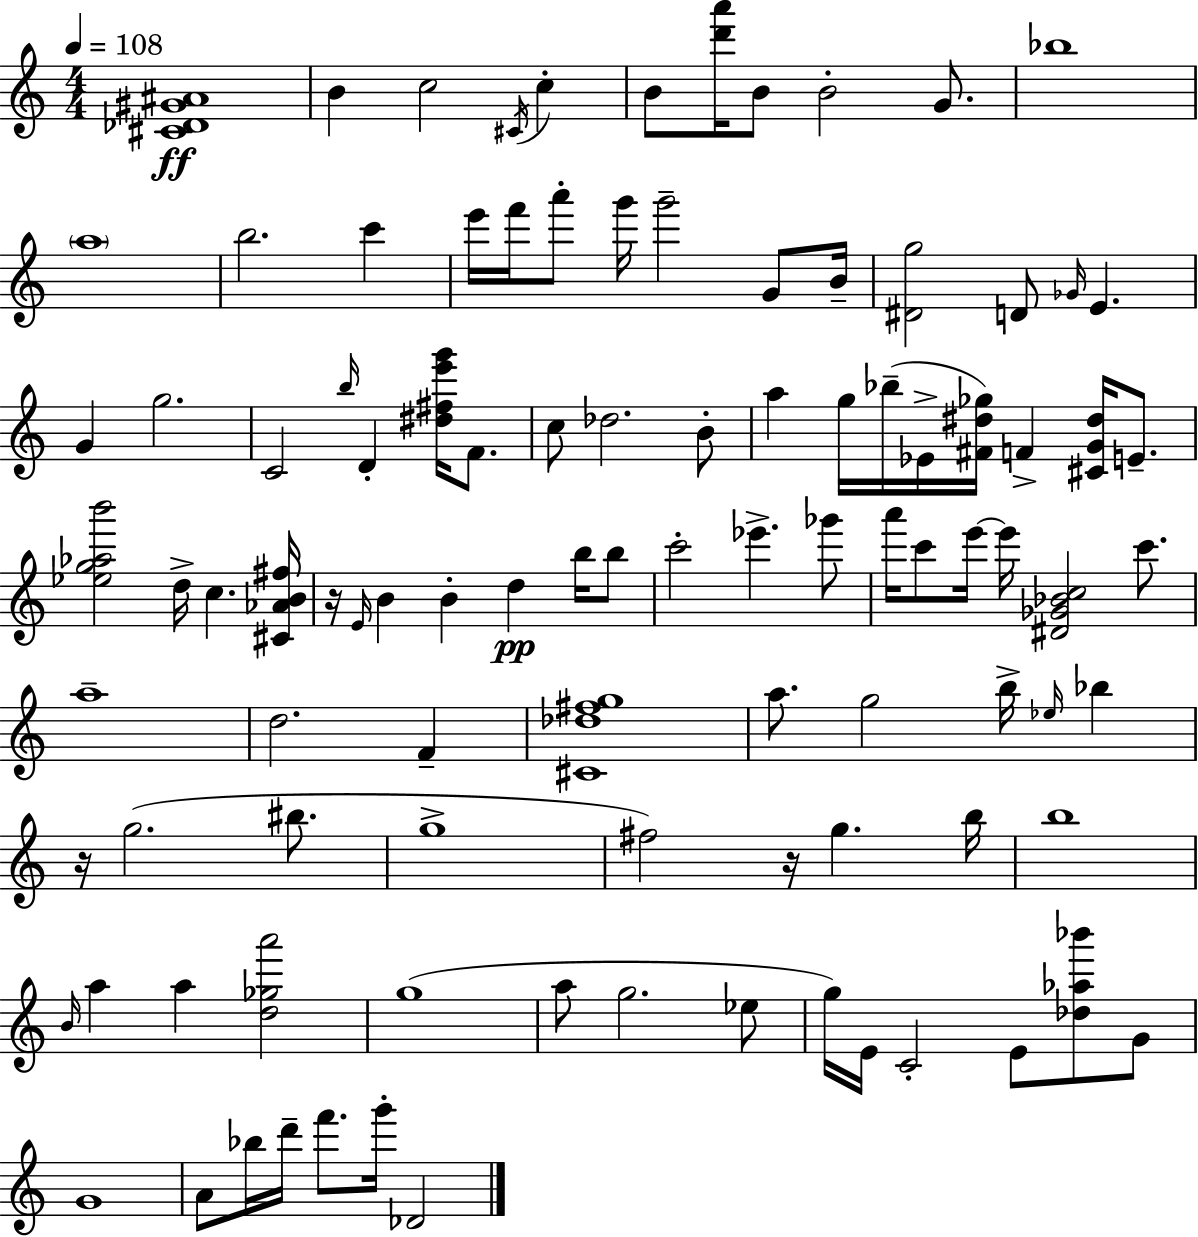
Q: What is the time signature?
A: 4/4